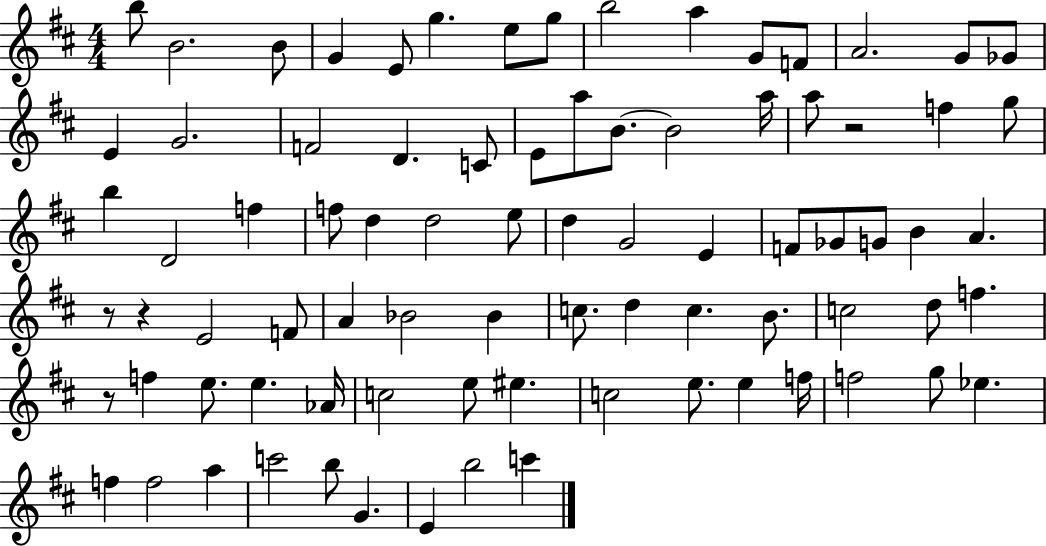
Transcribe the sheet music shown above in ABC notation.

X:1
T:
M:4/4
L:1/8
K:D
b B6 B | G2 E g3 e g | b4 a2 G =F | A6 G _G |
E2 G6 | =F4 D3 =C | E a B3/2- B4 a/2 | a z4 =f2 g |
b2 D4 =f2 | =f d2 d4 e | d2 G4 E2 | =F _G =G B2 A3 |
z z2 E4 =F | A2 _B4 _B2 | =c3/2 d2 =c3 B3/2 | =c4 d =f3 |
z =f2 e3/2 e3 _A/2 | =c4 e ^e3 | =c4 e3/2 e2 =f/2 | =f4 g _e3 |
=f2 =f4 a2 | =c'4 b G3 | E2 b4 =c'2 |]